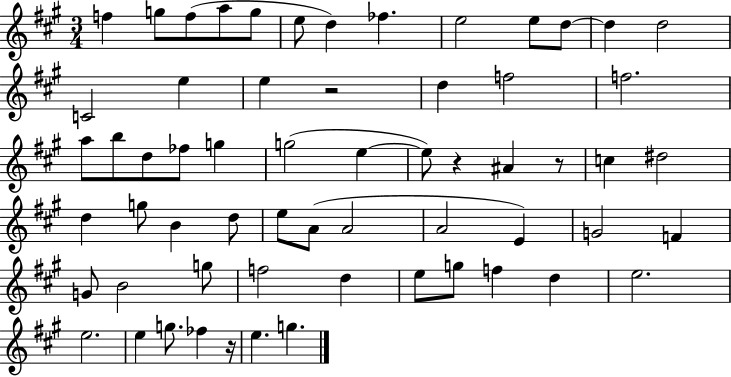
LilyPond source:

{
  \clef treble
  \numericTimeSignature
  \time 3/4
  \key a \major
  f''4 g''8 f''8( a''8 g''8 | e''8 d''4) fes''4. | e''2 e''8 d''8~ | d''4 d''2 | \break c'2 e''4 | e''4 r2 | d''4 f''2 | f''2. | \break a''8 b''8 d''8 fes''8 g''4 | g''2( e''4~ | e''8) r4 ais'4 r8 | c''4 dis''2 | \break d''4 g''8 b'4 d''8 | e''8 a'8( a'2 | a'2 e'4) | g'2 f'4 | \break g'8 b'2 g''8 | f''2 d''4 | e''8 g''8 f''4 d''4 | e''2. | \break e''2. | e''4 g''8. fes''4 r16 | e''4. g''4. | \bar "|."
}